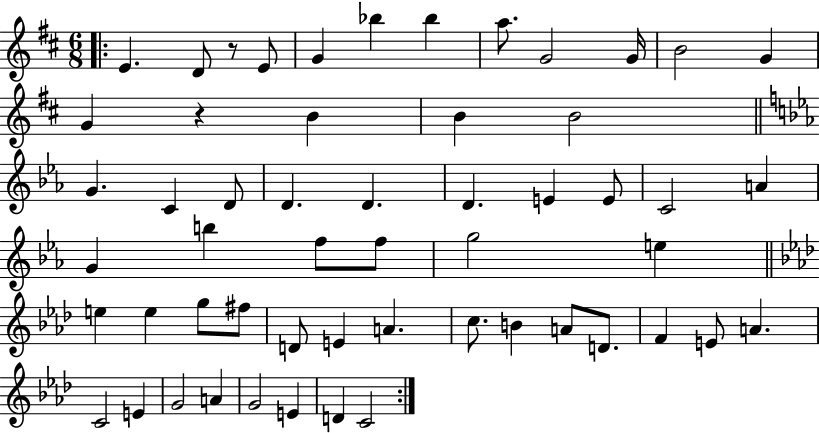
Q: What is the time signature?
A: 6/8